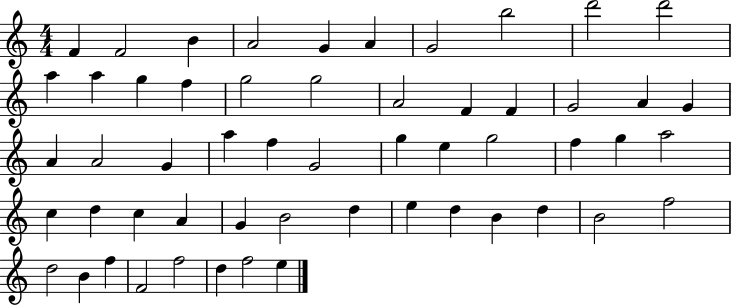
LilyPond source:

{
  \clef treble
  \numericTimeSignature
  \time 4/4
  \key c \major
  f'4 f'2 b'4 | a'2 g'4 a'4 | g'2 b''2 | d'''2 d'''2 | \break a''4 a''4 g''4 f''4 | g''2 g''2 | a'2 f'4 f'4 | g'2 a'4 g'4 | \break a'4 a'2 g'4 | a''4 f''4 g'2 | g''4 e''4 g''2 | f''4 g''4 a''2 | \break c''4 d''4 c''4 a'4 | g'4 b'2 d''4 | e''4 d''4 b'4 d''4 | b'2 f''2 | \break d''2 b'4 f''4 | f'2 f''2 | d''4 f''2 e''4 | \bar "|."
}